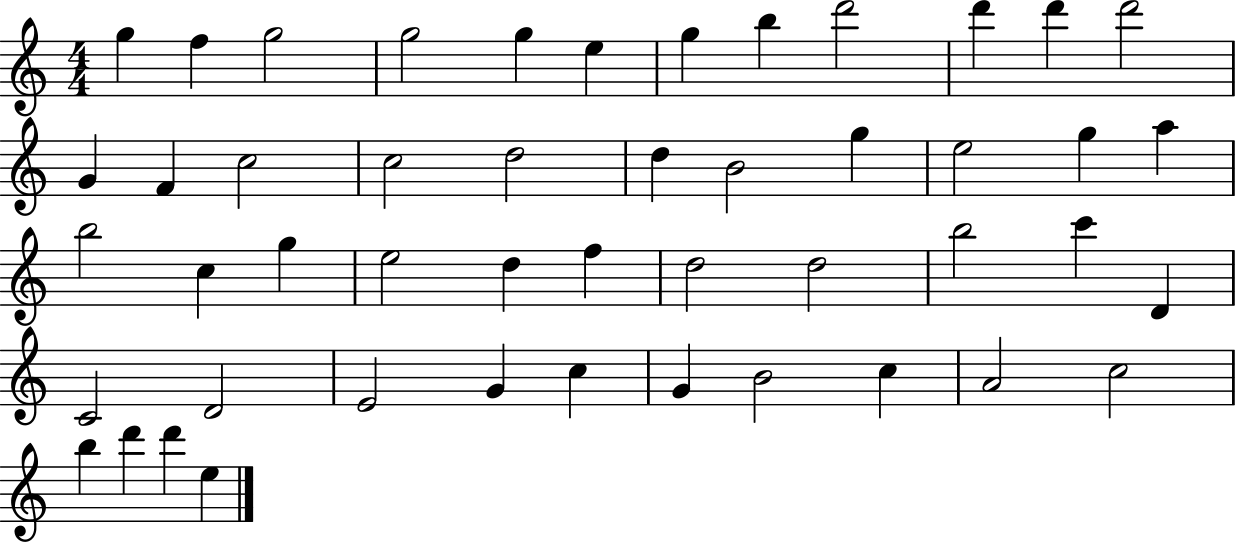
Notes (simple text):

G5/q F5/q G5/h G5/h G5/q E5/q G5/q B5/q D6/h D6/q D6/q D6/h G4/q F4/q C5/h C5/h D5/h D5/q B4/h G5/q E5/h G5/q A5/q B5/h C5/q G5/q E5/h D5/q F5/q D5/h D5/h B5/h C6/q D4/q C4/h D4/h E4/h G4/q C5/q G4/q B4/h C5/q A4/h C5/h B5/q D6/q D6/q E5/q